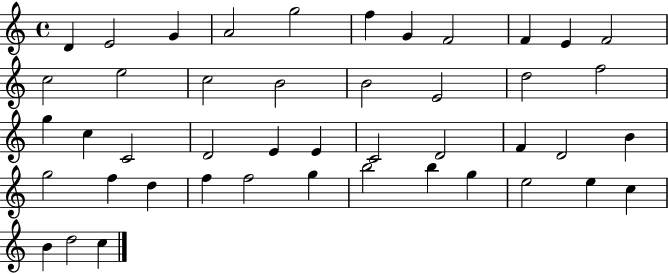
{
  \clef treble
  \time 4/4
  \defaultTimeSignature
  \key c \major
  d'4 e'2 g'4 | a'2 g''2 | f''4 g'4 f'2 | f'4 e'4 f'2 | \break c''2 e''2 | c''2 b'2 | b'2 e'2 | d''2 f''2 | \break g''4 c''4 c'2 | d'2 e'4 e'4 | c'2 d'2 | f'4 d'2 b'4 | \break g''2 f''4 d''4 | f''4 f''2 g''4 | b''2 b''4 g''4 | e''2 e''4 c''4 | \break b'4 d''2 c''4 | \bar "|."
}